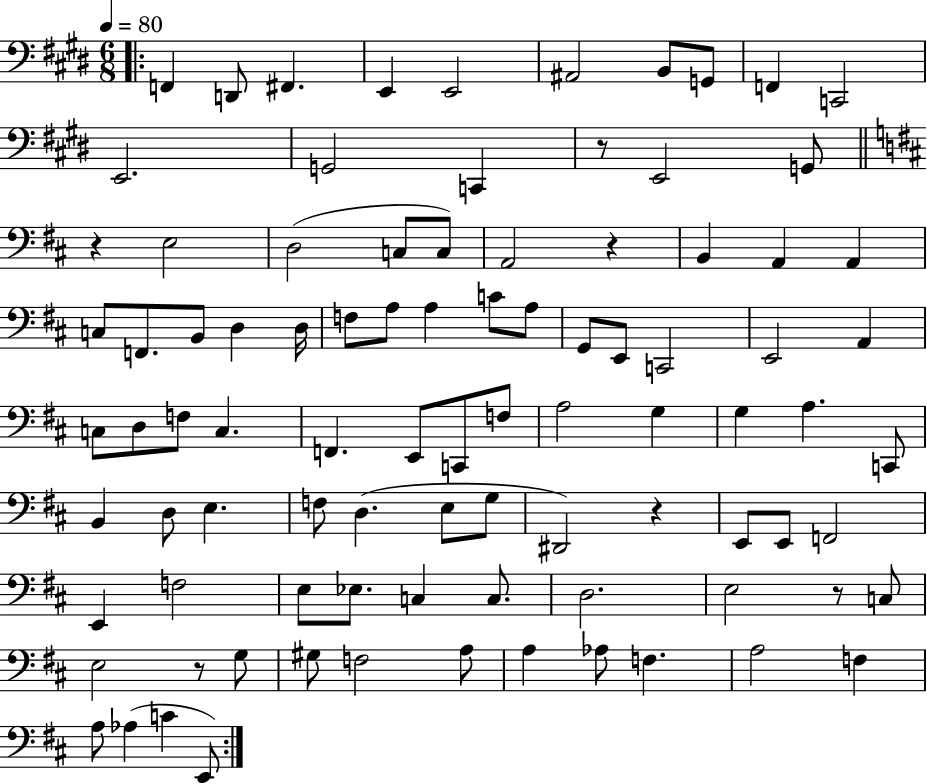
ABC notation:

X:1
T:
M:6/8
L:1/8
Q:1/4=80
K:E clef=bass
|: =F,,2 =D,, ^F,,3 | E,,2 E,,4 | ^A,,4 B,, =G,, | =F,,2 =C,,4 |
E,,6 | =G,,4 =C,,2 | z E,,4 =G,, ||
K:Bm clef=bass
z2 E,4 | (D,4 =C, =C,) | A,,4 z2 | B,,2 A,,2 A,,2 |
=C, =F,,3/2 B,, D,2 D,/2 | =F, A, A,2 =C A, | G,, E,, =C,,4 | E,,4 A,,2 |
=C, D, =F, =C,3 | =F,,3 E,, =C,, =F, | A,4 G,2 | G,2 A,3 =C,, |
B,,2 D, E,3 | =F, (D,3 E, G, | ^D,,4) z2 | E,, E,, =F,,4 |
E,,2 =F,4 | E, _E,3/2 =C,2 =C,3/2 | D,6 | E,4 z =C, |
E,4 z G, | ^G, =F,4 A, | A,2 _A, =F,3 | A,4 =F,2 |
A, (_A,2 =C2 E,,) :|